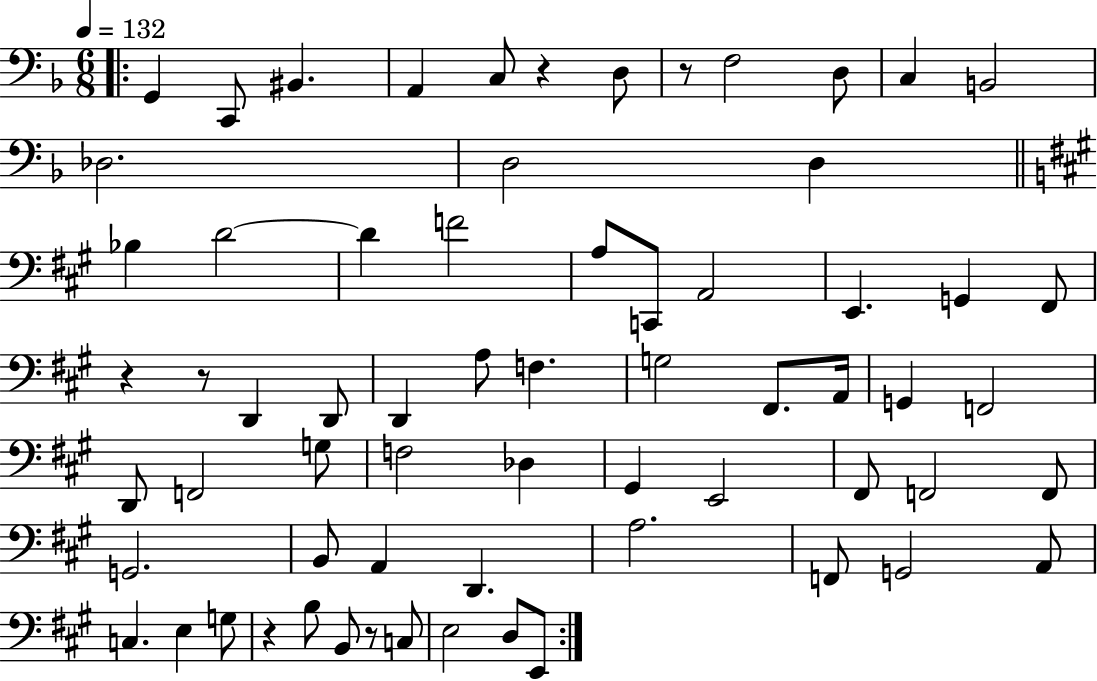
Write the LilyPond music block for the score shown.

{
  \clef bass
  \numericTimeSignature
  \time 6/8
  \key f \major
  \tempo 4 = 132
  \repeat volta 2 { \bar ".|:" g,4 c,8 bis,4. | a,4 c8 r4 d8 | r8 f2 d8 | c4 b,2 | \break des2. | d2 d4 | \bar "||" \break \key a \major bes4 d'2~ | d'4 f'2 | a8 c,8 a,2 | e,4. g,4 fis,8 | \break r4 r8 d,4 d,8 | d,4 a8 f4. | g2 fis,8. a,16 | g,4 f,2 | \break d,8 f,2 g8 | f2 des4 | gis,4 e,2 | fis,8 f,2 f,8 | \break g,2. | b,8 a,4 d,4. | a2. | f,8 g,2 a,8 | \break c4. e4 g8 | r4 b8 b,8 r8 c8 | e2 d8 e,8 | }
}